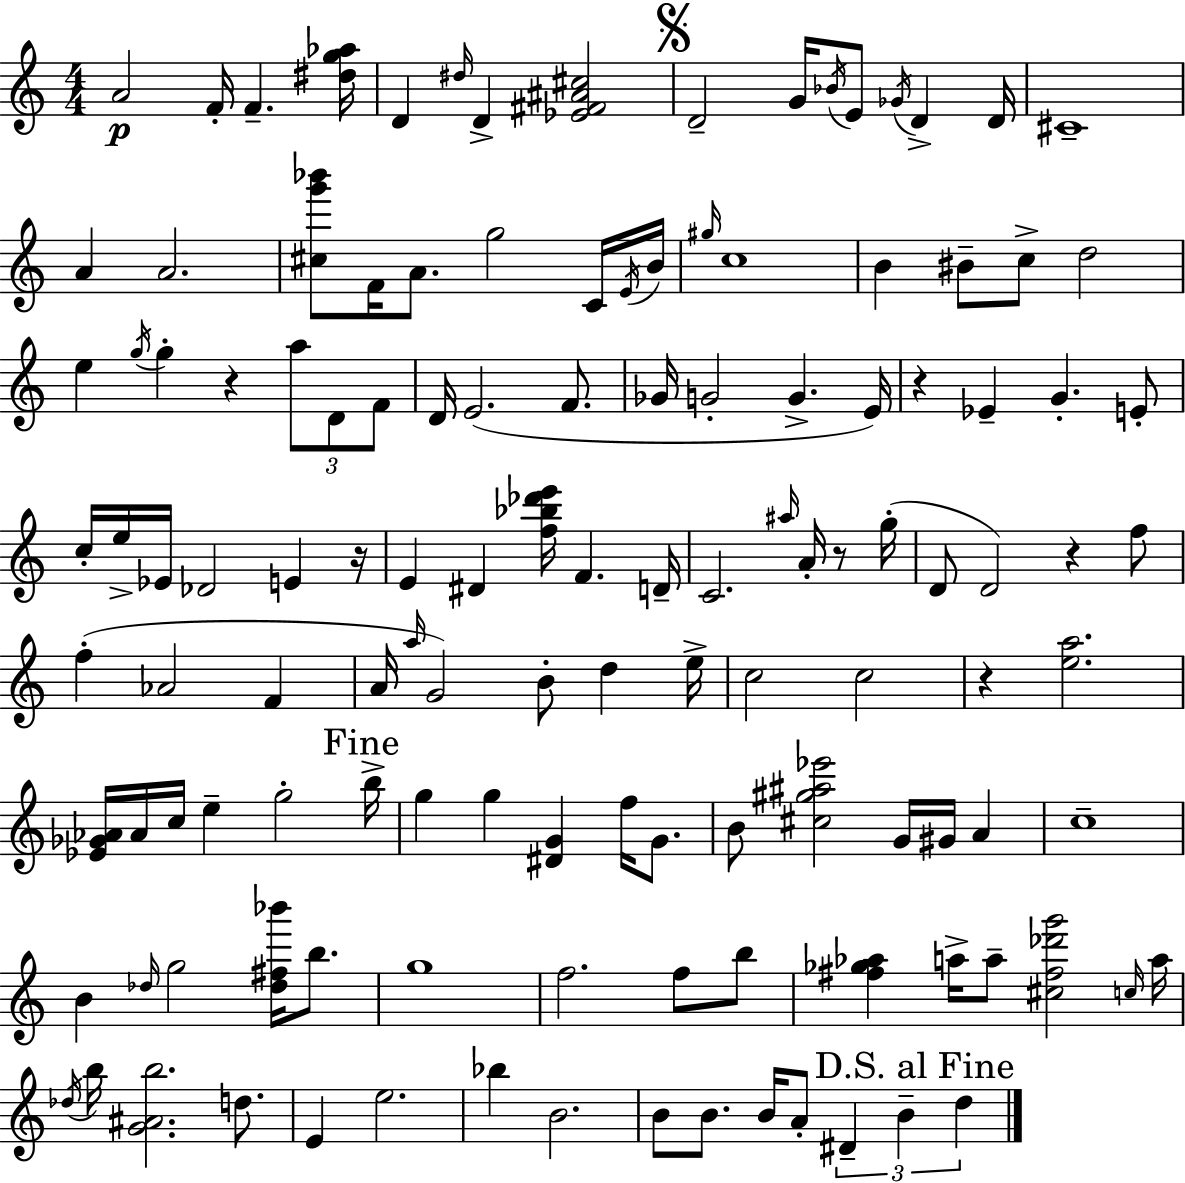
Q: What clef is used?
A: treble